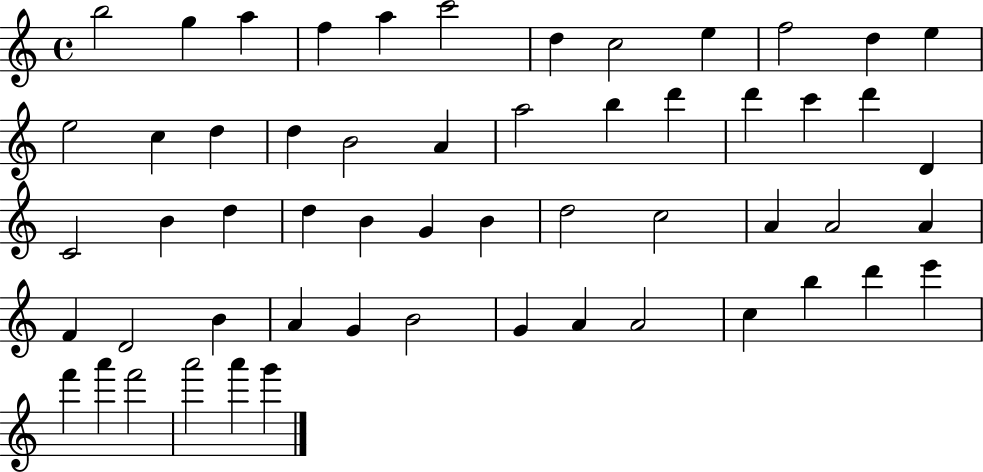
B5/h G5/q A5/q F5/q A5/q C6/h D5/q C5/h E5/q F5/h D5/q E5/q E5/h C5/q D5/q D5/q B4/h A4/q A5/h B5/q D6/q D6/q C6/q D6/q D4/q C4/h B4/q D5/q D5/q B4/q G4/q B4/q D5/h C5/h A4/q A4/h A4/q F4/q D4/h B4/q A4/q G4/q B4/h G4/q A4/q A4/h C5/q B5/q D6/q E6/q F6/q A6/q F6/h A6/h A6/q G6/q